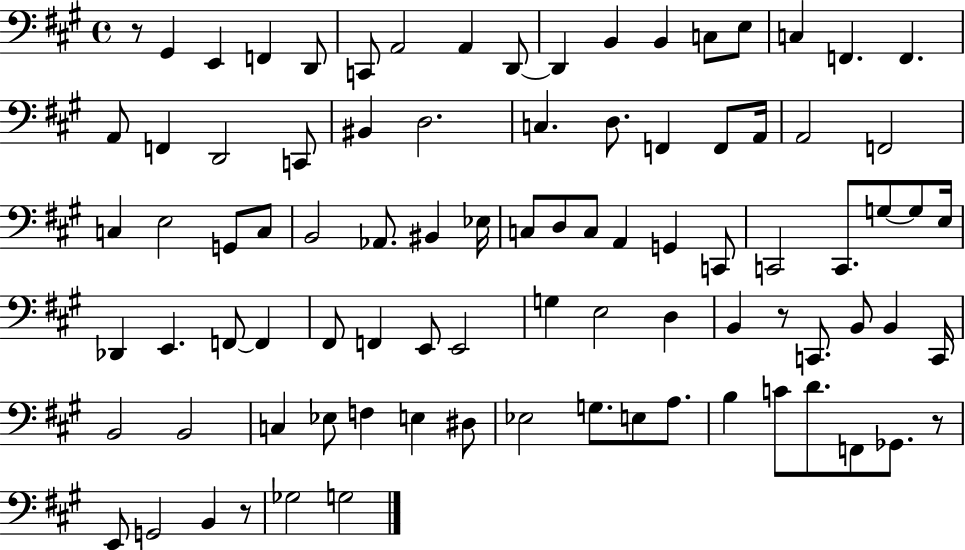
{
  \clef bass
  \time 4/4
  \defaultTimeSignature
  \key a \major
  r8 gis,4 e,4 f,4 d,8 | c,8 a,2 a,4 d,8~ | d,4 b,4 b,4 c8 e8 | c4 f,4. f,4. | \break a,8 f,4 d,2 c,8 | bis,4 d2. | c4. d8. f,4 f,8 a,16 | a,2 f,2 | \break c4 e2 g,8 c8 | b,2 aes,8. bis,4 ees16 | c8 d8 c8 a,4 g,4 c,8 | c,2 c,8. g8~ g8 e16 | \break des,4 e,4. f,8~ f,4 | fis,8 f,4 e,8 e,2 | g4 e2 d4 | b,4 r8 c,8. b,8 b,4 c,16 | \break b,2 b,2 | c4 ees8 f4 e4 dis8 | ees2 g8. e8 a8. | b4 c'8 d'8. f,8 ges,8. r8 | \break e,8 g,2 b,4 r8 | ges2 g2 | \bar "|."
}